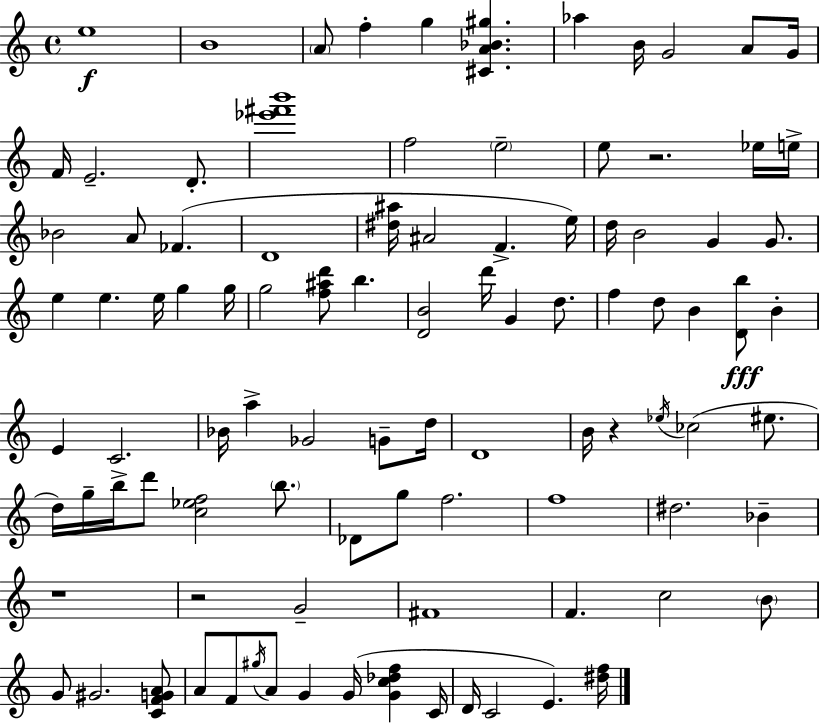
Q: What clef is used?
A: treble